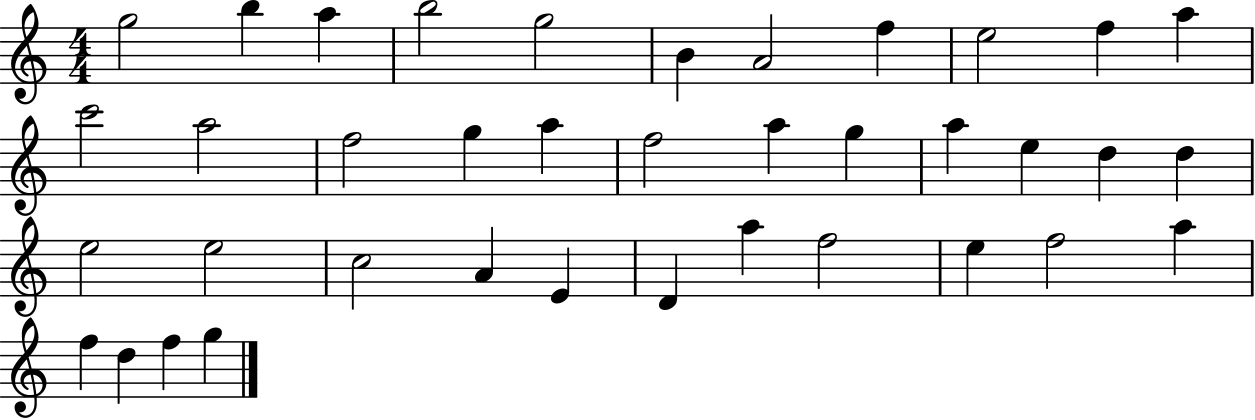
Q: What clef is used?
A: treble